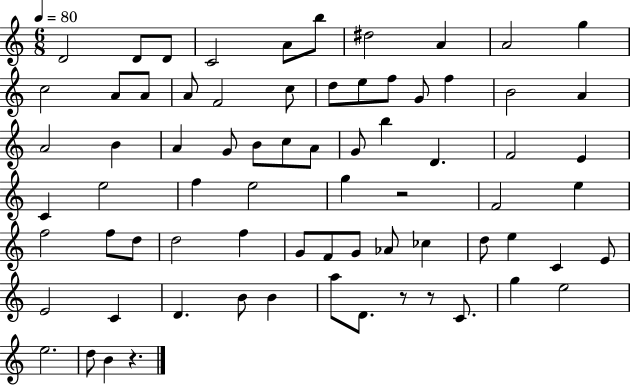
D4/h D4/e D4/e C4/h A4/e B5/e D#5/h A4/q A4/h G5/q C5/h A4/e A4/e A4/e F4/h C5/e D5/e E5/e F5/e G4/e F5/q B4/h A4/q A4/h B4/q A4/q G4/e B4/e C5/e A4/e G4/e B5/q D4/q. F4/h E4/q C4/q E5/h F5/q E5/h G5/q R/h F4/h E5/q F5/h F5/e D5/e D5/h F5/q G4/e F4/e G4/e Ab4/e Cb5/q D5/e E5/q C4/q E4/e E4/h C4/q D4/q. B4/e B4/q A5/e D4/e. R/e R/e C4/e. G5/q E5/h E5/h. D5/e B4/q R/q.